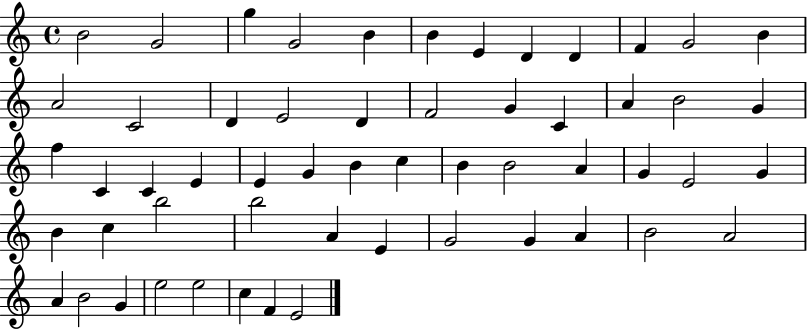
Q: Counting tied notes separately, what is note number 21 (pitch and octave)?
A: A4